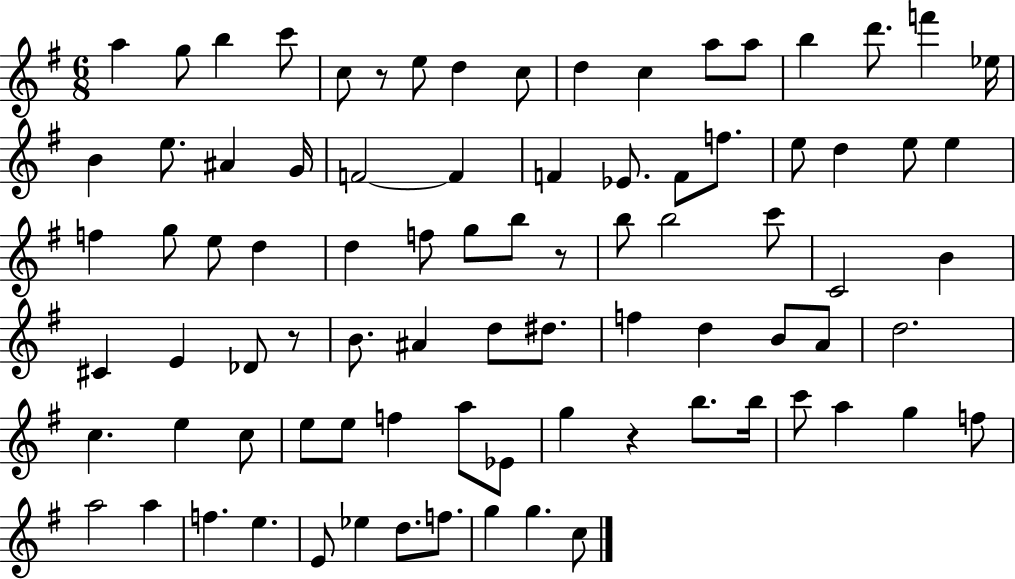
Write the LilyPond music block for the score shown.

{
  \clef treble
  \numericTimeSignature
  \time 6/8
  \key g \major
  a''4 g''8 b''4 c'''8 | c''8 r8 e''8 d''4 c''8 | d''4 c''4 a''8 a''8 | b''4 d'''8. f'''4 ees''16 | \break b'4 e''8. ais'4 g'16 | f'2~ f'4 | f'4 ees'8. f'8 f''8. | e''8 d''4 e''8 e''4 | \break f''4 g''8 e''8 d''4 | d''4 f''8 g''8 b''8 r8 | b''8 b''2 c'''8 | c'2 b'4 | \break cis'4 e'4 des'8 r8 | b'8. ais'4 d''8 dis''8. | f''4 d''4 b'8 a'8 | d''2. | \break c''4. e''4 c''8 | e''8 e''8 f''4 a''8 ees'8 | g''4 r4 b''8. b''16 | c'''8 a''4 g''4 f''8 | \break a''2 a''4 | f''4. e''4. | e'8 ees''4 d''8. f''8. | g''4 g''4. c''8 | \break \bar "|."
}